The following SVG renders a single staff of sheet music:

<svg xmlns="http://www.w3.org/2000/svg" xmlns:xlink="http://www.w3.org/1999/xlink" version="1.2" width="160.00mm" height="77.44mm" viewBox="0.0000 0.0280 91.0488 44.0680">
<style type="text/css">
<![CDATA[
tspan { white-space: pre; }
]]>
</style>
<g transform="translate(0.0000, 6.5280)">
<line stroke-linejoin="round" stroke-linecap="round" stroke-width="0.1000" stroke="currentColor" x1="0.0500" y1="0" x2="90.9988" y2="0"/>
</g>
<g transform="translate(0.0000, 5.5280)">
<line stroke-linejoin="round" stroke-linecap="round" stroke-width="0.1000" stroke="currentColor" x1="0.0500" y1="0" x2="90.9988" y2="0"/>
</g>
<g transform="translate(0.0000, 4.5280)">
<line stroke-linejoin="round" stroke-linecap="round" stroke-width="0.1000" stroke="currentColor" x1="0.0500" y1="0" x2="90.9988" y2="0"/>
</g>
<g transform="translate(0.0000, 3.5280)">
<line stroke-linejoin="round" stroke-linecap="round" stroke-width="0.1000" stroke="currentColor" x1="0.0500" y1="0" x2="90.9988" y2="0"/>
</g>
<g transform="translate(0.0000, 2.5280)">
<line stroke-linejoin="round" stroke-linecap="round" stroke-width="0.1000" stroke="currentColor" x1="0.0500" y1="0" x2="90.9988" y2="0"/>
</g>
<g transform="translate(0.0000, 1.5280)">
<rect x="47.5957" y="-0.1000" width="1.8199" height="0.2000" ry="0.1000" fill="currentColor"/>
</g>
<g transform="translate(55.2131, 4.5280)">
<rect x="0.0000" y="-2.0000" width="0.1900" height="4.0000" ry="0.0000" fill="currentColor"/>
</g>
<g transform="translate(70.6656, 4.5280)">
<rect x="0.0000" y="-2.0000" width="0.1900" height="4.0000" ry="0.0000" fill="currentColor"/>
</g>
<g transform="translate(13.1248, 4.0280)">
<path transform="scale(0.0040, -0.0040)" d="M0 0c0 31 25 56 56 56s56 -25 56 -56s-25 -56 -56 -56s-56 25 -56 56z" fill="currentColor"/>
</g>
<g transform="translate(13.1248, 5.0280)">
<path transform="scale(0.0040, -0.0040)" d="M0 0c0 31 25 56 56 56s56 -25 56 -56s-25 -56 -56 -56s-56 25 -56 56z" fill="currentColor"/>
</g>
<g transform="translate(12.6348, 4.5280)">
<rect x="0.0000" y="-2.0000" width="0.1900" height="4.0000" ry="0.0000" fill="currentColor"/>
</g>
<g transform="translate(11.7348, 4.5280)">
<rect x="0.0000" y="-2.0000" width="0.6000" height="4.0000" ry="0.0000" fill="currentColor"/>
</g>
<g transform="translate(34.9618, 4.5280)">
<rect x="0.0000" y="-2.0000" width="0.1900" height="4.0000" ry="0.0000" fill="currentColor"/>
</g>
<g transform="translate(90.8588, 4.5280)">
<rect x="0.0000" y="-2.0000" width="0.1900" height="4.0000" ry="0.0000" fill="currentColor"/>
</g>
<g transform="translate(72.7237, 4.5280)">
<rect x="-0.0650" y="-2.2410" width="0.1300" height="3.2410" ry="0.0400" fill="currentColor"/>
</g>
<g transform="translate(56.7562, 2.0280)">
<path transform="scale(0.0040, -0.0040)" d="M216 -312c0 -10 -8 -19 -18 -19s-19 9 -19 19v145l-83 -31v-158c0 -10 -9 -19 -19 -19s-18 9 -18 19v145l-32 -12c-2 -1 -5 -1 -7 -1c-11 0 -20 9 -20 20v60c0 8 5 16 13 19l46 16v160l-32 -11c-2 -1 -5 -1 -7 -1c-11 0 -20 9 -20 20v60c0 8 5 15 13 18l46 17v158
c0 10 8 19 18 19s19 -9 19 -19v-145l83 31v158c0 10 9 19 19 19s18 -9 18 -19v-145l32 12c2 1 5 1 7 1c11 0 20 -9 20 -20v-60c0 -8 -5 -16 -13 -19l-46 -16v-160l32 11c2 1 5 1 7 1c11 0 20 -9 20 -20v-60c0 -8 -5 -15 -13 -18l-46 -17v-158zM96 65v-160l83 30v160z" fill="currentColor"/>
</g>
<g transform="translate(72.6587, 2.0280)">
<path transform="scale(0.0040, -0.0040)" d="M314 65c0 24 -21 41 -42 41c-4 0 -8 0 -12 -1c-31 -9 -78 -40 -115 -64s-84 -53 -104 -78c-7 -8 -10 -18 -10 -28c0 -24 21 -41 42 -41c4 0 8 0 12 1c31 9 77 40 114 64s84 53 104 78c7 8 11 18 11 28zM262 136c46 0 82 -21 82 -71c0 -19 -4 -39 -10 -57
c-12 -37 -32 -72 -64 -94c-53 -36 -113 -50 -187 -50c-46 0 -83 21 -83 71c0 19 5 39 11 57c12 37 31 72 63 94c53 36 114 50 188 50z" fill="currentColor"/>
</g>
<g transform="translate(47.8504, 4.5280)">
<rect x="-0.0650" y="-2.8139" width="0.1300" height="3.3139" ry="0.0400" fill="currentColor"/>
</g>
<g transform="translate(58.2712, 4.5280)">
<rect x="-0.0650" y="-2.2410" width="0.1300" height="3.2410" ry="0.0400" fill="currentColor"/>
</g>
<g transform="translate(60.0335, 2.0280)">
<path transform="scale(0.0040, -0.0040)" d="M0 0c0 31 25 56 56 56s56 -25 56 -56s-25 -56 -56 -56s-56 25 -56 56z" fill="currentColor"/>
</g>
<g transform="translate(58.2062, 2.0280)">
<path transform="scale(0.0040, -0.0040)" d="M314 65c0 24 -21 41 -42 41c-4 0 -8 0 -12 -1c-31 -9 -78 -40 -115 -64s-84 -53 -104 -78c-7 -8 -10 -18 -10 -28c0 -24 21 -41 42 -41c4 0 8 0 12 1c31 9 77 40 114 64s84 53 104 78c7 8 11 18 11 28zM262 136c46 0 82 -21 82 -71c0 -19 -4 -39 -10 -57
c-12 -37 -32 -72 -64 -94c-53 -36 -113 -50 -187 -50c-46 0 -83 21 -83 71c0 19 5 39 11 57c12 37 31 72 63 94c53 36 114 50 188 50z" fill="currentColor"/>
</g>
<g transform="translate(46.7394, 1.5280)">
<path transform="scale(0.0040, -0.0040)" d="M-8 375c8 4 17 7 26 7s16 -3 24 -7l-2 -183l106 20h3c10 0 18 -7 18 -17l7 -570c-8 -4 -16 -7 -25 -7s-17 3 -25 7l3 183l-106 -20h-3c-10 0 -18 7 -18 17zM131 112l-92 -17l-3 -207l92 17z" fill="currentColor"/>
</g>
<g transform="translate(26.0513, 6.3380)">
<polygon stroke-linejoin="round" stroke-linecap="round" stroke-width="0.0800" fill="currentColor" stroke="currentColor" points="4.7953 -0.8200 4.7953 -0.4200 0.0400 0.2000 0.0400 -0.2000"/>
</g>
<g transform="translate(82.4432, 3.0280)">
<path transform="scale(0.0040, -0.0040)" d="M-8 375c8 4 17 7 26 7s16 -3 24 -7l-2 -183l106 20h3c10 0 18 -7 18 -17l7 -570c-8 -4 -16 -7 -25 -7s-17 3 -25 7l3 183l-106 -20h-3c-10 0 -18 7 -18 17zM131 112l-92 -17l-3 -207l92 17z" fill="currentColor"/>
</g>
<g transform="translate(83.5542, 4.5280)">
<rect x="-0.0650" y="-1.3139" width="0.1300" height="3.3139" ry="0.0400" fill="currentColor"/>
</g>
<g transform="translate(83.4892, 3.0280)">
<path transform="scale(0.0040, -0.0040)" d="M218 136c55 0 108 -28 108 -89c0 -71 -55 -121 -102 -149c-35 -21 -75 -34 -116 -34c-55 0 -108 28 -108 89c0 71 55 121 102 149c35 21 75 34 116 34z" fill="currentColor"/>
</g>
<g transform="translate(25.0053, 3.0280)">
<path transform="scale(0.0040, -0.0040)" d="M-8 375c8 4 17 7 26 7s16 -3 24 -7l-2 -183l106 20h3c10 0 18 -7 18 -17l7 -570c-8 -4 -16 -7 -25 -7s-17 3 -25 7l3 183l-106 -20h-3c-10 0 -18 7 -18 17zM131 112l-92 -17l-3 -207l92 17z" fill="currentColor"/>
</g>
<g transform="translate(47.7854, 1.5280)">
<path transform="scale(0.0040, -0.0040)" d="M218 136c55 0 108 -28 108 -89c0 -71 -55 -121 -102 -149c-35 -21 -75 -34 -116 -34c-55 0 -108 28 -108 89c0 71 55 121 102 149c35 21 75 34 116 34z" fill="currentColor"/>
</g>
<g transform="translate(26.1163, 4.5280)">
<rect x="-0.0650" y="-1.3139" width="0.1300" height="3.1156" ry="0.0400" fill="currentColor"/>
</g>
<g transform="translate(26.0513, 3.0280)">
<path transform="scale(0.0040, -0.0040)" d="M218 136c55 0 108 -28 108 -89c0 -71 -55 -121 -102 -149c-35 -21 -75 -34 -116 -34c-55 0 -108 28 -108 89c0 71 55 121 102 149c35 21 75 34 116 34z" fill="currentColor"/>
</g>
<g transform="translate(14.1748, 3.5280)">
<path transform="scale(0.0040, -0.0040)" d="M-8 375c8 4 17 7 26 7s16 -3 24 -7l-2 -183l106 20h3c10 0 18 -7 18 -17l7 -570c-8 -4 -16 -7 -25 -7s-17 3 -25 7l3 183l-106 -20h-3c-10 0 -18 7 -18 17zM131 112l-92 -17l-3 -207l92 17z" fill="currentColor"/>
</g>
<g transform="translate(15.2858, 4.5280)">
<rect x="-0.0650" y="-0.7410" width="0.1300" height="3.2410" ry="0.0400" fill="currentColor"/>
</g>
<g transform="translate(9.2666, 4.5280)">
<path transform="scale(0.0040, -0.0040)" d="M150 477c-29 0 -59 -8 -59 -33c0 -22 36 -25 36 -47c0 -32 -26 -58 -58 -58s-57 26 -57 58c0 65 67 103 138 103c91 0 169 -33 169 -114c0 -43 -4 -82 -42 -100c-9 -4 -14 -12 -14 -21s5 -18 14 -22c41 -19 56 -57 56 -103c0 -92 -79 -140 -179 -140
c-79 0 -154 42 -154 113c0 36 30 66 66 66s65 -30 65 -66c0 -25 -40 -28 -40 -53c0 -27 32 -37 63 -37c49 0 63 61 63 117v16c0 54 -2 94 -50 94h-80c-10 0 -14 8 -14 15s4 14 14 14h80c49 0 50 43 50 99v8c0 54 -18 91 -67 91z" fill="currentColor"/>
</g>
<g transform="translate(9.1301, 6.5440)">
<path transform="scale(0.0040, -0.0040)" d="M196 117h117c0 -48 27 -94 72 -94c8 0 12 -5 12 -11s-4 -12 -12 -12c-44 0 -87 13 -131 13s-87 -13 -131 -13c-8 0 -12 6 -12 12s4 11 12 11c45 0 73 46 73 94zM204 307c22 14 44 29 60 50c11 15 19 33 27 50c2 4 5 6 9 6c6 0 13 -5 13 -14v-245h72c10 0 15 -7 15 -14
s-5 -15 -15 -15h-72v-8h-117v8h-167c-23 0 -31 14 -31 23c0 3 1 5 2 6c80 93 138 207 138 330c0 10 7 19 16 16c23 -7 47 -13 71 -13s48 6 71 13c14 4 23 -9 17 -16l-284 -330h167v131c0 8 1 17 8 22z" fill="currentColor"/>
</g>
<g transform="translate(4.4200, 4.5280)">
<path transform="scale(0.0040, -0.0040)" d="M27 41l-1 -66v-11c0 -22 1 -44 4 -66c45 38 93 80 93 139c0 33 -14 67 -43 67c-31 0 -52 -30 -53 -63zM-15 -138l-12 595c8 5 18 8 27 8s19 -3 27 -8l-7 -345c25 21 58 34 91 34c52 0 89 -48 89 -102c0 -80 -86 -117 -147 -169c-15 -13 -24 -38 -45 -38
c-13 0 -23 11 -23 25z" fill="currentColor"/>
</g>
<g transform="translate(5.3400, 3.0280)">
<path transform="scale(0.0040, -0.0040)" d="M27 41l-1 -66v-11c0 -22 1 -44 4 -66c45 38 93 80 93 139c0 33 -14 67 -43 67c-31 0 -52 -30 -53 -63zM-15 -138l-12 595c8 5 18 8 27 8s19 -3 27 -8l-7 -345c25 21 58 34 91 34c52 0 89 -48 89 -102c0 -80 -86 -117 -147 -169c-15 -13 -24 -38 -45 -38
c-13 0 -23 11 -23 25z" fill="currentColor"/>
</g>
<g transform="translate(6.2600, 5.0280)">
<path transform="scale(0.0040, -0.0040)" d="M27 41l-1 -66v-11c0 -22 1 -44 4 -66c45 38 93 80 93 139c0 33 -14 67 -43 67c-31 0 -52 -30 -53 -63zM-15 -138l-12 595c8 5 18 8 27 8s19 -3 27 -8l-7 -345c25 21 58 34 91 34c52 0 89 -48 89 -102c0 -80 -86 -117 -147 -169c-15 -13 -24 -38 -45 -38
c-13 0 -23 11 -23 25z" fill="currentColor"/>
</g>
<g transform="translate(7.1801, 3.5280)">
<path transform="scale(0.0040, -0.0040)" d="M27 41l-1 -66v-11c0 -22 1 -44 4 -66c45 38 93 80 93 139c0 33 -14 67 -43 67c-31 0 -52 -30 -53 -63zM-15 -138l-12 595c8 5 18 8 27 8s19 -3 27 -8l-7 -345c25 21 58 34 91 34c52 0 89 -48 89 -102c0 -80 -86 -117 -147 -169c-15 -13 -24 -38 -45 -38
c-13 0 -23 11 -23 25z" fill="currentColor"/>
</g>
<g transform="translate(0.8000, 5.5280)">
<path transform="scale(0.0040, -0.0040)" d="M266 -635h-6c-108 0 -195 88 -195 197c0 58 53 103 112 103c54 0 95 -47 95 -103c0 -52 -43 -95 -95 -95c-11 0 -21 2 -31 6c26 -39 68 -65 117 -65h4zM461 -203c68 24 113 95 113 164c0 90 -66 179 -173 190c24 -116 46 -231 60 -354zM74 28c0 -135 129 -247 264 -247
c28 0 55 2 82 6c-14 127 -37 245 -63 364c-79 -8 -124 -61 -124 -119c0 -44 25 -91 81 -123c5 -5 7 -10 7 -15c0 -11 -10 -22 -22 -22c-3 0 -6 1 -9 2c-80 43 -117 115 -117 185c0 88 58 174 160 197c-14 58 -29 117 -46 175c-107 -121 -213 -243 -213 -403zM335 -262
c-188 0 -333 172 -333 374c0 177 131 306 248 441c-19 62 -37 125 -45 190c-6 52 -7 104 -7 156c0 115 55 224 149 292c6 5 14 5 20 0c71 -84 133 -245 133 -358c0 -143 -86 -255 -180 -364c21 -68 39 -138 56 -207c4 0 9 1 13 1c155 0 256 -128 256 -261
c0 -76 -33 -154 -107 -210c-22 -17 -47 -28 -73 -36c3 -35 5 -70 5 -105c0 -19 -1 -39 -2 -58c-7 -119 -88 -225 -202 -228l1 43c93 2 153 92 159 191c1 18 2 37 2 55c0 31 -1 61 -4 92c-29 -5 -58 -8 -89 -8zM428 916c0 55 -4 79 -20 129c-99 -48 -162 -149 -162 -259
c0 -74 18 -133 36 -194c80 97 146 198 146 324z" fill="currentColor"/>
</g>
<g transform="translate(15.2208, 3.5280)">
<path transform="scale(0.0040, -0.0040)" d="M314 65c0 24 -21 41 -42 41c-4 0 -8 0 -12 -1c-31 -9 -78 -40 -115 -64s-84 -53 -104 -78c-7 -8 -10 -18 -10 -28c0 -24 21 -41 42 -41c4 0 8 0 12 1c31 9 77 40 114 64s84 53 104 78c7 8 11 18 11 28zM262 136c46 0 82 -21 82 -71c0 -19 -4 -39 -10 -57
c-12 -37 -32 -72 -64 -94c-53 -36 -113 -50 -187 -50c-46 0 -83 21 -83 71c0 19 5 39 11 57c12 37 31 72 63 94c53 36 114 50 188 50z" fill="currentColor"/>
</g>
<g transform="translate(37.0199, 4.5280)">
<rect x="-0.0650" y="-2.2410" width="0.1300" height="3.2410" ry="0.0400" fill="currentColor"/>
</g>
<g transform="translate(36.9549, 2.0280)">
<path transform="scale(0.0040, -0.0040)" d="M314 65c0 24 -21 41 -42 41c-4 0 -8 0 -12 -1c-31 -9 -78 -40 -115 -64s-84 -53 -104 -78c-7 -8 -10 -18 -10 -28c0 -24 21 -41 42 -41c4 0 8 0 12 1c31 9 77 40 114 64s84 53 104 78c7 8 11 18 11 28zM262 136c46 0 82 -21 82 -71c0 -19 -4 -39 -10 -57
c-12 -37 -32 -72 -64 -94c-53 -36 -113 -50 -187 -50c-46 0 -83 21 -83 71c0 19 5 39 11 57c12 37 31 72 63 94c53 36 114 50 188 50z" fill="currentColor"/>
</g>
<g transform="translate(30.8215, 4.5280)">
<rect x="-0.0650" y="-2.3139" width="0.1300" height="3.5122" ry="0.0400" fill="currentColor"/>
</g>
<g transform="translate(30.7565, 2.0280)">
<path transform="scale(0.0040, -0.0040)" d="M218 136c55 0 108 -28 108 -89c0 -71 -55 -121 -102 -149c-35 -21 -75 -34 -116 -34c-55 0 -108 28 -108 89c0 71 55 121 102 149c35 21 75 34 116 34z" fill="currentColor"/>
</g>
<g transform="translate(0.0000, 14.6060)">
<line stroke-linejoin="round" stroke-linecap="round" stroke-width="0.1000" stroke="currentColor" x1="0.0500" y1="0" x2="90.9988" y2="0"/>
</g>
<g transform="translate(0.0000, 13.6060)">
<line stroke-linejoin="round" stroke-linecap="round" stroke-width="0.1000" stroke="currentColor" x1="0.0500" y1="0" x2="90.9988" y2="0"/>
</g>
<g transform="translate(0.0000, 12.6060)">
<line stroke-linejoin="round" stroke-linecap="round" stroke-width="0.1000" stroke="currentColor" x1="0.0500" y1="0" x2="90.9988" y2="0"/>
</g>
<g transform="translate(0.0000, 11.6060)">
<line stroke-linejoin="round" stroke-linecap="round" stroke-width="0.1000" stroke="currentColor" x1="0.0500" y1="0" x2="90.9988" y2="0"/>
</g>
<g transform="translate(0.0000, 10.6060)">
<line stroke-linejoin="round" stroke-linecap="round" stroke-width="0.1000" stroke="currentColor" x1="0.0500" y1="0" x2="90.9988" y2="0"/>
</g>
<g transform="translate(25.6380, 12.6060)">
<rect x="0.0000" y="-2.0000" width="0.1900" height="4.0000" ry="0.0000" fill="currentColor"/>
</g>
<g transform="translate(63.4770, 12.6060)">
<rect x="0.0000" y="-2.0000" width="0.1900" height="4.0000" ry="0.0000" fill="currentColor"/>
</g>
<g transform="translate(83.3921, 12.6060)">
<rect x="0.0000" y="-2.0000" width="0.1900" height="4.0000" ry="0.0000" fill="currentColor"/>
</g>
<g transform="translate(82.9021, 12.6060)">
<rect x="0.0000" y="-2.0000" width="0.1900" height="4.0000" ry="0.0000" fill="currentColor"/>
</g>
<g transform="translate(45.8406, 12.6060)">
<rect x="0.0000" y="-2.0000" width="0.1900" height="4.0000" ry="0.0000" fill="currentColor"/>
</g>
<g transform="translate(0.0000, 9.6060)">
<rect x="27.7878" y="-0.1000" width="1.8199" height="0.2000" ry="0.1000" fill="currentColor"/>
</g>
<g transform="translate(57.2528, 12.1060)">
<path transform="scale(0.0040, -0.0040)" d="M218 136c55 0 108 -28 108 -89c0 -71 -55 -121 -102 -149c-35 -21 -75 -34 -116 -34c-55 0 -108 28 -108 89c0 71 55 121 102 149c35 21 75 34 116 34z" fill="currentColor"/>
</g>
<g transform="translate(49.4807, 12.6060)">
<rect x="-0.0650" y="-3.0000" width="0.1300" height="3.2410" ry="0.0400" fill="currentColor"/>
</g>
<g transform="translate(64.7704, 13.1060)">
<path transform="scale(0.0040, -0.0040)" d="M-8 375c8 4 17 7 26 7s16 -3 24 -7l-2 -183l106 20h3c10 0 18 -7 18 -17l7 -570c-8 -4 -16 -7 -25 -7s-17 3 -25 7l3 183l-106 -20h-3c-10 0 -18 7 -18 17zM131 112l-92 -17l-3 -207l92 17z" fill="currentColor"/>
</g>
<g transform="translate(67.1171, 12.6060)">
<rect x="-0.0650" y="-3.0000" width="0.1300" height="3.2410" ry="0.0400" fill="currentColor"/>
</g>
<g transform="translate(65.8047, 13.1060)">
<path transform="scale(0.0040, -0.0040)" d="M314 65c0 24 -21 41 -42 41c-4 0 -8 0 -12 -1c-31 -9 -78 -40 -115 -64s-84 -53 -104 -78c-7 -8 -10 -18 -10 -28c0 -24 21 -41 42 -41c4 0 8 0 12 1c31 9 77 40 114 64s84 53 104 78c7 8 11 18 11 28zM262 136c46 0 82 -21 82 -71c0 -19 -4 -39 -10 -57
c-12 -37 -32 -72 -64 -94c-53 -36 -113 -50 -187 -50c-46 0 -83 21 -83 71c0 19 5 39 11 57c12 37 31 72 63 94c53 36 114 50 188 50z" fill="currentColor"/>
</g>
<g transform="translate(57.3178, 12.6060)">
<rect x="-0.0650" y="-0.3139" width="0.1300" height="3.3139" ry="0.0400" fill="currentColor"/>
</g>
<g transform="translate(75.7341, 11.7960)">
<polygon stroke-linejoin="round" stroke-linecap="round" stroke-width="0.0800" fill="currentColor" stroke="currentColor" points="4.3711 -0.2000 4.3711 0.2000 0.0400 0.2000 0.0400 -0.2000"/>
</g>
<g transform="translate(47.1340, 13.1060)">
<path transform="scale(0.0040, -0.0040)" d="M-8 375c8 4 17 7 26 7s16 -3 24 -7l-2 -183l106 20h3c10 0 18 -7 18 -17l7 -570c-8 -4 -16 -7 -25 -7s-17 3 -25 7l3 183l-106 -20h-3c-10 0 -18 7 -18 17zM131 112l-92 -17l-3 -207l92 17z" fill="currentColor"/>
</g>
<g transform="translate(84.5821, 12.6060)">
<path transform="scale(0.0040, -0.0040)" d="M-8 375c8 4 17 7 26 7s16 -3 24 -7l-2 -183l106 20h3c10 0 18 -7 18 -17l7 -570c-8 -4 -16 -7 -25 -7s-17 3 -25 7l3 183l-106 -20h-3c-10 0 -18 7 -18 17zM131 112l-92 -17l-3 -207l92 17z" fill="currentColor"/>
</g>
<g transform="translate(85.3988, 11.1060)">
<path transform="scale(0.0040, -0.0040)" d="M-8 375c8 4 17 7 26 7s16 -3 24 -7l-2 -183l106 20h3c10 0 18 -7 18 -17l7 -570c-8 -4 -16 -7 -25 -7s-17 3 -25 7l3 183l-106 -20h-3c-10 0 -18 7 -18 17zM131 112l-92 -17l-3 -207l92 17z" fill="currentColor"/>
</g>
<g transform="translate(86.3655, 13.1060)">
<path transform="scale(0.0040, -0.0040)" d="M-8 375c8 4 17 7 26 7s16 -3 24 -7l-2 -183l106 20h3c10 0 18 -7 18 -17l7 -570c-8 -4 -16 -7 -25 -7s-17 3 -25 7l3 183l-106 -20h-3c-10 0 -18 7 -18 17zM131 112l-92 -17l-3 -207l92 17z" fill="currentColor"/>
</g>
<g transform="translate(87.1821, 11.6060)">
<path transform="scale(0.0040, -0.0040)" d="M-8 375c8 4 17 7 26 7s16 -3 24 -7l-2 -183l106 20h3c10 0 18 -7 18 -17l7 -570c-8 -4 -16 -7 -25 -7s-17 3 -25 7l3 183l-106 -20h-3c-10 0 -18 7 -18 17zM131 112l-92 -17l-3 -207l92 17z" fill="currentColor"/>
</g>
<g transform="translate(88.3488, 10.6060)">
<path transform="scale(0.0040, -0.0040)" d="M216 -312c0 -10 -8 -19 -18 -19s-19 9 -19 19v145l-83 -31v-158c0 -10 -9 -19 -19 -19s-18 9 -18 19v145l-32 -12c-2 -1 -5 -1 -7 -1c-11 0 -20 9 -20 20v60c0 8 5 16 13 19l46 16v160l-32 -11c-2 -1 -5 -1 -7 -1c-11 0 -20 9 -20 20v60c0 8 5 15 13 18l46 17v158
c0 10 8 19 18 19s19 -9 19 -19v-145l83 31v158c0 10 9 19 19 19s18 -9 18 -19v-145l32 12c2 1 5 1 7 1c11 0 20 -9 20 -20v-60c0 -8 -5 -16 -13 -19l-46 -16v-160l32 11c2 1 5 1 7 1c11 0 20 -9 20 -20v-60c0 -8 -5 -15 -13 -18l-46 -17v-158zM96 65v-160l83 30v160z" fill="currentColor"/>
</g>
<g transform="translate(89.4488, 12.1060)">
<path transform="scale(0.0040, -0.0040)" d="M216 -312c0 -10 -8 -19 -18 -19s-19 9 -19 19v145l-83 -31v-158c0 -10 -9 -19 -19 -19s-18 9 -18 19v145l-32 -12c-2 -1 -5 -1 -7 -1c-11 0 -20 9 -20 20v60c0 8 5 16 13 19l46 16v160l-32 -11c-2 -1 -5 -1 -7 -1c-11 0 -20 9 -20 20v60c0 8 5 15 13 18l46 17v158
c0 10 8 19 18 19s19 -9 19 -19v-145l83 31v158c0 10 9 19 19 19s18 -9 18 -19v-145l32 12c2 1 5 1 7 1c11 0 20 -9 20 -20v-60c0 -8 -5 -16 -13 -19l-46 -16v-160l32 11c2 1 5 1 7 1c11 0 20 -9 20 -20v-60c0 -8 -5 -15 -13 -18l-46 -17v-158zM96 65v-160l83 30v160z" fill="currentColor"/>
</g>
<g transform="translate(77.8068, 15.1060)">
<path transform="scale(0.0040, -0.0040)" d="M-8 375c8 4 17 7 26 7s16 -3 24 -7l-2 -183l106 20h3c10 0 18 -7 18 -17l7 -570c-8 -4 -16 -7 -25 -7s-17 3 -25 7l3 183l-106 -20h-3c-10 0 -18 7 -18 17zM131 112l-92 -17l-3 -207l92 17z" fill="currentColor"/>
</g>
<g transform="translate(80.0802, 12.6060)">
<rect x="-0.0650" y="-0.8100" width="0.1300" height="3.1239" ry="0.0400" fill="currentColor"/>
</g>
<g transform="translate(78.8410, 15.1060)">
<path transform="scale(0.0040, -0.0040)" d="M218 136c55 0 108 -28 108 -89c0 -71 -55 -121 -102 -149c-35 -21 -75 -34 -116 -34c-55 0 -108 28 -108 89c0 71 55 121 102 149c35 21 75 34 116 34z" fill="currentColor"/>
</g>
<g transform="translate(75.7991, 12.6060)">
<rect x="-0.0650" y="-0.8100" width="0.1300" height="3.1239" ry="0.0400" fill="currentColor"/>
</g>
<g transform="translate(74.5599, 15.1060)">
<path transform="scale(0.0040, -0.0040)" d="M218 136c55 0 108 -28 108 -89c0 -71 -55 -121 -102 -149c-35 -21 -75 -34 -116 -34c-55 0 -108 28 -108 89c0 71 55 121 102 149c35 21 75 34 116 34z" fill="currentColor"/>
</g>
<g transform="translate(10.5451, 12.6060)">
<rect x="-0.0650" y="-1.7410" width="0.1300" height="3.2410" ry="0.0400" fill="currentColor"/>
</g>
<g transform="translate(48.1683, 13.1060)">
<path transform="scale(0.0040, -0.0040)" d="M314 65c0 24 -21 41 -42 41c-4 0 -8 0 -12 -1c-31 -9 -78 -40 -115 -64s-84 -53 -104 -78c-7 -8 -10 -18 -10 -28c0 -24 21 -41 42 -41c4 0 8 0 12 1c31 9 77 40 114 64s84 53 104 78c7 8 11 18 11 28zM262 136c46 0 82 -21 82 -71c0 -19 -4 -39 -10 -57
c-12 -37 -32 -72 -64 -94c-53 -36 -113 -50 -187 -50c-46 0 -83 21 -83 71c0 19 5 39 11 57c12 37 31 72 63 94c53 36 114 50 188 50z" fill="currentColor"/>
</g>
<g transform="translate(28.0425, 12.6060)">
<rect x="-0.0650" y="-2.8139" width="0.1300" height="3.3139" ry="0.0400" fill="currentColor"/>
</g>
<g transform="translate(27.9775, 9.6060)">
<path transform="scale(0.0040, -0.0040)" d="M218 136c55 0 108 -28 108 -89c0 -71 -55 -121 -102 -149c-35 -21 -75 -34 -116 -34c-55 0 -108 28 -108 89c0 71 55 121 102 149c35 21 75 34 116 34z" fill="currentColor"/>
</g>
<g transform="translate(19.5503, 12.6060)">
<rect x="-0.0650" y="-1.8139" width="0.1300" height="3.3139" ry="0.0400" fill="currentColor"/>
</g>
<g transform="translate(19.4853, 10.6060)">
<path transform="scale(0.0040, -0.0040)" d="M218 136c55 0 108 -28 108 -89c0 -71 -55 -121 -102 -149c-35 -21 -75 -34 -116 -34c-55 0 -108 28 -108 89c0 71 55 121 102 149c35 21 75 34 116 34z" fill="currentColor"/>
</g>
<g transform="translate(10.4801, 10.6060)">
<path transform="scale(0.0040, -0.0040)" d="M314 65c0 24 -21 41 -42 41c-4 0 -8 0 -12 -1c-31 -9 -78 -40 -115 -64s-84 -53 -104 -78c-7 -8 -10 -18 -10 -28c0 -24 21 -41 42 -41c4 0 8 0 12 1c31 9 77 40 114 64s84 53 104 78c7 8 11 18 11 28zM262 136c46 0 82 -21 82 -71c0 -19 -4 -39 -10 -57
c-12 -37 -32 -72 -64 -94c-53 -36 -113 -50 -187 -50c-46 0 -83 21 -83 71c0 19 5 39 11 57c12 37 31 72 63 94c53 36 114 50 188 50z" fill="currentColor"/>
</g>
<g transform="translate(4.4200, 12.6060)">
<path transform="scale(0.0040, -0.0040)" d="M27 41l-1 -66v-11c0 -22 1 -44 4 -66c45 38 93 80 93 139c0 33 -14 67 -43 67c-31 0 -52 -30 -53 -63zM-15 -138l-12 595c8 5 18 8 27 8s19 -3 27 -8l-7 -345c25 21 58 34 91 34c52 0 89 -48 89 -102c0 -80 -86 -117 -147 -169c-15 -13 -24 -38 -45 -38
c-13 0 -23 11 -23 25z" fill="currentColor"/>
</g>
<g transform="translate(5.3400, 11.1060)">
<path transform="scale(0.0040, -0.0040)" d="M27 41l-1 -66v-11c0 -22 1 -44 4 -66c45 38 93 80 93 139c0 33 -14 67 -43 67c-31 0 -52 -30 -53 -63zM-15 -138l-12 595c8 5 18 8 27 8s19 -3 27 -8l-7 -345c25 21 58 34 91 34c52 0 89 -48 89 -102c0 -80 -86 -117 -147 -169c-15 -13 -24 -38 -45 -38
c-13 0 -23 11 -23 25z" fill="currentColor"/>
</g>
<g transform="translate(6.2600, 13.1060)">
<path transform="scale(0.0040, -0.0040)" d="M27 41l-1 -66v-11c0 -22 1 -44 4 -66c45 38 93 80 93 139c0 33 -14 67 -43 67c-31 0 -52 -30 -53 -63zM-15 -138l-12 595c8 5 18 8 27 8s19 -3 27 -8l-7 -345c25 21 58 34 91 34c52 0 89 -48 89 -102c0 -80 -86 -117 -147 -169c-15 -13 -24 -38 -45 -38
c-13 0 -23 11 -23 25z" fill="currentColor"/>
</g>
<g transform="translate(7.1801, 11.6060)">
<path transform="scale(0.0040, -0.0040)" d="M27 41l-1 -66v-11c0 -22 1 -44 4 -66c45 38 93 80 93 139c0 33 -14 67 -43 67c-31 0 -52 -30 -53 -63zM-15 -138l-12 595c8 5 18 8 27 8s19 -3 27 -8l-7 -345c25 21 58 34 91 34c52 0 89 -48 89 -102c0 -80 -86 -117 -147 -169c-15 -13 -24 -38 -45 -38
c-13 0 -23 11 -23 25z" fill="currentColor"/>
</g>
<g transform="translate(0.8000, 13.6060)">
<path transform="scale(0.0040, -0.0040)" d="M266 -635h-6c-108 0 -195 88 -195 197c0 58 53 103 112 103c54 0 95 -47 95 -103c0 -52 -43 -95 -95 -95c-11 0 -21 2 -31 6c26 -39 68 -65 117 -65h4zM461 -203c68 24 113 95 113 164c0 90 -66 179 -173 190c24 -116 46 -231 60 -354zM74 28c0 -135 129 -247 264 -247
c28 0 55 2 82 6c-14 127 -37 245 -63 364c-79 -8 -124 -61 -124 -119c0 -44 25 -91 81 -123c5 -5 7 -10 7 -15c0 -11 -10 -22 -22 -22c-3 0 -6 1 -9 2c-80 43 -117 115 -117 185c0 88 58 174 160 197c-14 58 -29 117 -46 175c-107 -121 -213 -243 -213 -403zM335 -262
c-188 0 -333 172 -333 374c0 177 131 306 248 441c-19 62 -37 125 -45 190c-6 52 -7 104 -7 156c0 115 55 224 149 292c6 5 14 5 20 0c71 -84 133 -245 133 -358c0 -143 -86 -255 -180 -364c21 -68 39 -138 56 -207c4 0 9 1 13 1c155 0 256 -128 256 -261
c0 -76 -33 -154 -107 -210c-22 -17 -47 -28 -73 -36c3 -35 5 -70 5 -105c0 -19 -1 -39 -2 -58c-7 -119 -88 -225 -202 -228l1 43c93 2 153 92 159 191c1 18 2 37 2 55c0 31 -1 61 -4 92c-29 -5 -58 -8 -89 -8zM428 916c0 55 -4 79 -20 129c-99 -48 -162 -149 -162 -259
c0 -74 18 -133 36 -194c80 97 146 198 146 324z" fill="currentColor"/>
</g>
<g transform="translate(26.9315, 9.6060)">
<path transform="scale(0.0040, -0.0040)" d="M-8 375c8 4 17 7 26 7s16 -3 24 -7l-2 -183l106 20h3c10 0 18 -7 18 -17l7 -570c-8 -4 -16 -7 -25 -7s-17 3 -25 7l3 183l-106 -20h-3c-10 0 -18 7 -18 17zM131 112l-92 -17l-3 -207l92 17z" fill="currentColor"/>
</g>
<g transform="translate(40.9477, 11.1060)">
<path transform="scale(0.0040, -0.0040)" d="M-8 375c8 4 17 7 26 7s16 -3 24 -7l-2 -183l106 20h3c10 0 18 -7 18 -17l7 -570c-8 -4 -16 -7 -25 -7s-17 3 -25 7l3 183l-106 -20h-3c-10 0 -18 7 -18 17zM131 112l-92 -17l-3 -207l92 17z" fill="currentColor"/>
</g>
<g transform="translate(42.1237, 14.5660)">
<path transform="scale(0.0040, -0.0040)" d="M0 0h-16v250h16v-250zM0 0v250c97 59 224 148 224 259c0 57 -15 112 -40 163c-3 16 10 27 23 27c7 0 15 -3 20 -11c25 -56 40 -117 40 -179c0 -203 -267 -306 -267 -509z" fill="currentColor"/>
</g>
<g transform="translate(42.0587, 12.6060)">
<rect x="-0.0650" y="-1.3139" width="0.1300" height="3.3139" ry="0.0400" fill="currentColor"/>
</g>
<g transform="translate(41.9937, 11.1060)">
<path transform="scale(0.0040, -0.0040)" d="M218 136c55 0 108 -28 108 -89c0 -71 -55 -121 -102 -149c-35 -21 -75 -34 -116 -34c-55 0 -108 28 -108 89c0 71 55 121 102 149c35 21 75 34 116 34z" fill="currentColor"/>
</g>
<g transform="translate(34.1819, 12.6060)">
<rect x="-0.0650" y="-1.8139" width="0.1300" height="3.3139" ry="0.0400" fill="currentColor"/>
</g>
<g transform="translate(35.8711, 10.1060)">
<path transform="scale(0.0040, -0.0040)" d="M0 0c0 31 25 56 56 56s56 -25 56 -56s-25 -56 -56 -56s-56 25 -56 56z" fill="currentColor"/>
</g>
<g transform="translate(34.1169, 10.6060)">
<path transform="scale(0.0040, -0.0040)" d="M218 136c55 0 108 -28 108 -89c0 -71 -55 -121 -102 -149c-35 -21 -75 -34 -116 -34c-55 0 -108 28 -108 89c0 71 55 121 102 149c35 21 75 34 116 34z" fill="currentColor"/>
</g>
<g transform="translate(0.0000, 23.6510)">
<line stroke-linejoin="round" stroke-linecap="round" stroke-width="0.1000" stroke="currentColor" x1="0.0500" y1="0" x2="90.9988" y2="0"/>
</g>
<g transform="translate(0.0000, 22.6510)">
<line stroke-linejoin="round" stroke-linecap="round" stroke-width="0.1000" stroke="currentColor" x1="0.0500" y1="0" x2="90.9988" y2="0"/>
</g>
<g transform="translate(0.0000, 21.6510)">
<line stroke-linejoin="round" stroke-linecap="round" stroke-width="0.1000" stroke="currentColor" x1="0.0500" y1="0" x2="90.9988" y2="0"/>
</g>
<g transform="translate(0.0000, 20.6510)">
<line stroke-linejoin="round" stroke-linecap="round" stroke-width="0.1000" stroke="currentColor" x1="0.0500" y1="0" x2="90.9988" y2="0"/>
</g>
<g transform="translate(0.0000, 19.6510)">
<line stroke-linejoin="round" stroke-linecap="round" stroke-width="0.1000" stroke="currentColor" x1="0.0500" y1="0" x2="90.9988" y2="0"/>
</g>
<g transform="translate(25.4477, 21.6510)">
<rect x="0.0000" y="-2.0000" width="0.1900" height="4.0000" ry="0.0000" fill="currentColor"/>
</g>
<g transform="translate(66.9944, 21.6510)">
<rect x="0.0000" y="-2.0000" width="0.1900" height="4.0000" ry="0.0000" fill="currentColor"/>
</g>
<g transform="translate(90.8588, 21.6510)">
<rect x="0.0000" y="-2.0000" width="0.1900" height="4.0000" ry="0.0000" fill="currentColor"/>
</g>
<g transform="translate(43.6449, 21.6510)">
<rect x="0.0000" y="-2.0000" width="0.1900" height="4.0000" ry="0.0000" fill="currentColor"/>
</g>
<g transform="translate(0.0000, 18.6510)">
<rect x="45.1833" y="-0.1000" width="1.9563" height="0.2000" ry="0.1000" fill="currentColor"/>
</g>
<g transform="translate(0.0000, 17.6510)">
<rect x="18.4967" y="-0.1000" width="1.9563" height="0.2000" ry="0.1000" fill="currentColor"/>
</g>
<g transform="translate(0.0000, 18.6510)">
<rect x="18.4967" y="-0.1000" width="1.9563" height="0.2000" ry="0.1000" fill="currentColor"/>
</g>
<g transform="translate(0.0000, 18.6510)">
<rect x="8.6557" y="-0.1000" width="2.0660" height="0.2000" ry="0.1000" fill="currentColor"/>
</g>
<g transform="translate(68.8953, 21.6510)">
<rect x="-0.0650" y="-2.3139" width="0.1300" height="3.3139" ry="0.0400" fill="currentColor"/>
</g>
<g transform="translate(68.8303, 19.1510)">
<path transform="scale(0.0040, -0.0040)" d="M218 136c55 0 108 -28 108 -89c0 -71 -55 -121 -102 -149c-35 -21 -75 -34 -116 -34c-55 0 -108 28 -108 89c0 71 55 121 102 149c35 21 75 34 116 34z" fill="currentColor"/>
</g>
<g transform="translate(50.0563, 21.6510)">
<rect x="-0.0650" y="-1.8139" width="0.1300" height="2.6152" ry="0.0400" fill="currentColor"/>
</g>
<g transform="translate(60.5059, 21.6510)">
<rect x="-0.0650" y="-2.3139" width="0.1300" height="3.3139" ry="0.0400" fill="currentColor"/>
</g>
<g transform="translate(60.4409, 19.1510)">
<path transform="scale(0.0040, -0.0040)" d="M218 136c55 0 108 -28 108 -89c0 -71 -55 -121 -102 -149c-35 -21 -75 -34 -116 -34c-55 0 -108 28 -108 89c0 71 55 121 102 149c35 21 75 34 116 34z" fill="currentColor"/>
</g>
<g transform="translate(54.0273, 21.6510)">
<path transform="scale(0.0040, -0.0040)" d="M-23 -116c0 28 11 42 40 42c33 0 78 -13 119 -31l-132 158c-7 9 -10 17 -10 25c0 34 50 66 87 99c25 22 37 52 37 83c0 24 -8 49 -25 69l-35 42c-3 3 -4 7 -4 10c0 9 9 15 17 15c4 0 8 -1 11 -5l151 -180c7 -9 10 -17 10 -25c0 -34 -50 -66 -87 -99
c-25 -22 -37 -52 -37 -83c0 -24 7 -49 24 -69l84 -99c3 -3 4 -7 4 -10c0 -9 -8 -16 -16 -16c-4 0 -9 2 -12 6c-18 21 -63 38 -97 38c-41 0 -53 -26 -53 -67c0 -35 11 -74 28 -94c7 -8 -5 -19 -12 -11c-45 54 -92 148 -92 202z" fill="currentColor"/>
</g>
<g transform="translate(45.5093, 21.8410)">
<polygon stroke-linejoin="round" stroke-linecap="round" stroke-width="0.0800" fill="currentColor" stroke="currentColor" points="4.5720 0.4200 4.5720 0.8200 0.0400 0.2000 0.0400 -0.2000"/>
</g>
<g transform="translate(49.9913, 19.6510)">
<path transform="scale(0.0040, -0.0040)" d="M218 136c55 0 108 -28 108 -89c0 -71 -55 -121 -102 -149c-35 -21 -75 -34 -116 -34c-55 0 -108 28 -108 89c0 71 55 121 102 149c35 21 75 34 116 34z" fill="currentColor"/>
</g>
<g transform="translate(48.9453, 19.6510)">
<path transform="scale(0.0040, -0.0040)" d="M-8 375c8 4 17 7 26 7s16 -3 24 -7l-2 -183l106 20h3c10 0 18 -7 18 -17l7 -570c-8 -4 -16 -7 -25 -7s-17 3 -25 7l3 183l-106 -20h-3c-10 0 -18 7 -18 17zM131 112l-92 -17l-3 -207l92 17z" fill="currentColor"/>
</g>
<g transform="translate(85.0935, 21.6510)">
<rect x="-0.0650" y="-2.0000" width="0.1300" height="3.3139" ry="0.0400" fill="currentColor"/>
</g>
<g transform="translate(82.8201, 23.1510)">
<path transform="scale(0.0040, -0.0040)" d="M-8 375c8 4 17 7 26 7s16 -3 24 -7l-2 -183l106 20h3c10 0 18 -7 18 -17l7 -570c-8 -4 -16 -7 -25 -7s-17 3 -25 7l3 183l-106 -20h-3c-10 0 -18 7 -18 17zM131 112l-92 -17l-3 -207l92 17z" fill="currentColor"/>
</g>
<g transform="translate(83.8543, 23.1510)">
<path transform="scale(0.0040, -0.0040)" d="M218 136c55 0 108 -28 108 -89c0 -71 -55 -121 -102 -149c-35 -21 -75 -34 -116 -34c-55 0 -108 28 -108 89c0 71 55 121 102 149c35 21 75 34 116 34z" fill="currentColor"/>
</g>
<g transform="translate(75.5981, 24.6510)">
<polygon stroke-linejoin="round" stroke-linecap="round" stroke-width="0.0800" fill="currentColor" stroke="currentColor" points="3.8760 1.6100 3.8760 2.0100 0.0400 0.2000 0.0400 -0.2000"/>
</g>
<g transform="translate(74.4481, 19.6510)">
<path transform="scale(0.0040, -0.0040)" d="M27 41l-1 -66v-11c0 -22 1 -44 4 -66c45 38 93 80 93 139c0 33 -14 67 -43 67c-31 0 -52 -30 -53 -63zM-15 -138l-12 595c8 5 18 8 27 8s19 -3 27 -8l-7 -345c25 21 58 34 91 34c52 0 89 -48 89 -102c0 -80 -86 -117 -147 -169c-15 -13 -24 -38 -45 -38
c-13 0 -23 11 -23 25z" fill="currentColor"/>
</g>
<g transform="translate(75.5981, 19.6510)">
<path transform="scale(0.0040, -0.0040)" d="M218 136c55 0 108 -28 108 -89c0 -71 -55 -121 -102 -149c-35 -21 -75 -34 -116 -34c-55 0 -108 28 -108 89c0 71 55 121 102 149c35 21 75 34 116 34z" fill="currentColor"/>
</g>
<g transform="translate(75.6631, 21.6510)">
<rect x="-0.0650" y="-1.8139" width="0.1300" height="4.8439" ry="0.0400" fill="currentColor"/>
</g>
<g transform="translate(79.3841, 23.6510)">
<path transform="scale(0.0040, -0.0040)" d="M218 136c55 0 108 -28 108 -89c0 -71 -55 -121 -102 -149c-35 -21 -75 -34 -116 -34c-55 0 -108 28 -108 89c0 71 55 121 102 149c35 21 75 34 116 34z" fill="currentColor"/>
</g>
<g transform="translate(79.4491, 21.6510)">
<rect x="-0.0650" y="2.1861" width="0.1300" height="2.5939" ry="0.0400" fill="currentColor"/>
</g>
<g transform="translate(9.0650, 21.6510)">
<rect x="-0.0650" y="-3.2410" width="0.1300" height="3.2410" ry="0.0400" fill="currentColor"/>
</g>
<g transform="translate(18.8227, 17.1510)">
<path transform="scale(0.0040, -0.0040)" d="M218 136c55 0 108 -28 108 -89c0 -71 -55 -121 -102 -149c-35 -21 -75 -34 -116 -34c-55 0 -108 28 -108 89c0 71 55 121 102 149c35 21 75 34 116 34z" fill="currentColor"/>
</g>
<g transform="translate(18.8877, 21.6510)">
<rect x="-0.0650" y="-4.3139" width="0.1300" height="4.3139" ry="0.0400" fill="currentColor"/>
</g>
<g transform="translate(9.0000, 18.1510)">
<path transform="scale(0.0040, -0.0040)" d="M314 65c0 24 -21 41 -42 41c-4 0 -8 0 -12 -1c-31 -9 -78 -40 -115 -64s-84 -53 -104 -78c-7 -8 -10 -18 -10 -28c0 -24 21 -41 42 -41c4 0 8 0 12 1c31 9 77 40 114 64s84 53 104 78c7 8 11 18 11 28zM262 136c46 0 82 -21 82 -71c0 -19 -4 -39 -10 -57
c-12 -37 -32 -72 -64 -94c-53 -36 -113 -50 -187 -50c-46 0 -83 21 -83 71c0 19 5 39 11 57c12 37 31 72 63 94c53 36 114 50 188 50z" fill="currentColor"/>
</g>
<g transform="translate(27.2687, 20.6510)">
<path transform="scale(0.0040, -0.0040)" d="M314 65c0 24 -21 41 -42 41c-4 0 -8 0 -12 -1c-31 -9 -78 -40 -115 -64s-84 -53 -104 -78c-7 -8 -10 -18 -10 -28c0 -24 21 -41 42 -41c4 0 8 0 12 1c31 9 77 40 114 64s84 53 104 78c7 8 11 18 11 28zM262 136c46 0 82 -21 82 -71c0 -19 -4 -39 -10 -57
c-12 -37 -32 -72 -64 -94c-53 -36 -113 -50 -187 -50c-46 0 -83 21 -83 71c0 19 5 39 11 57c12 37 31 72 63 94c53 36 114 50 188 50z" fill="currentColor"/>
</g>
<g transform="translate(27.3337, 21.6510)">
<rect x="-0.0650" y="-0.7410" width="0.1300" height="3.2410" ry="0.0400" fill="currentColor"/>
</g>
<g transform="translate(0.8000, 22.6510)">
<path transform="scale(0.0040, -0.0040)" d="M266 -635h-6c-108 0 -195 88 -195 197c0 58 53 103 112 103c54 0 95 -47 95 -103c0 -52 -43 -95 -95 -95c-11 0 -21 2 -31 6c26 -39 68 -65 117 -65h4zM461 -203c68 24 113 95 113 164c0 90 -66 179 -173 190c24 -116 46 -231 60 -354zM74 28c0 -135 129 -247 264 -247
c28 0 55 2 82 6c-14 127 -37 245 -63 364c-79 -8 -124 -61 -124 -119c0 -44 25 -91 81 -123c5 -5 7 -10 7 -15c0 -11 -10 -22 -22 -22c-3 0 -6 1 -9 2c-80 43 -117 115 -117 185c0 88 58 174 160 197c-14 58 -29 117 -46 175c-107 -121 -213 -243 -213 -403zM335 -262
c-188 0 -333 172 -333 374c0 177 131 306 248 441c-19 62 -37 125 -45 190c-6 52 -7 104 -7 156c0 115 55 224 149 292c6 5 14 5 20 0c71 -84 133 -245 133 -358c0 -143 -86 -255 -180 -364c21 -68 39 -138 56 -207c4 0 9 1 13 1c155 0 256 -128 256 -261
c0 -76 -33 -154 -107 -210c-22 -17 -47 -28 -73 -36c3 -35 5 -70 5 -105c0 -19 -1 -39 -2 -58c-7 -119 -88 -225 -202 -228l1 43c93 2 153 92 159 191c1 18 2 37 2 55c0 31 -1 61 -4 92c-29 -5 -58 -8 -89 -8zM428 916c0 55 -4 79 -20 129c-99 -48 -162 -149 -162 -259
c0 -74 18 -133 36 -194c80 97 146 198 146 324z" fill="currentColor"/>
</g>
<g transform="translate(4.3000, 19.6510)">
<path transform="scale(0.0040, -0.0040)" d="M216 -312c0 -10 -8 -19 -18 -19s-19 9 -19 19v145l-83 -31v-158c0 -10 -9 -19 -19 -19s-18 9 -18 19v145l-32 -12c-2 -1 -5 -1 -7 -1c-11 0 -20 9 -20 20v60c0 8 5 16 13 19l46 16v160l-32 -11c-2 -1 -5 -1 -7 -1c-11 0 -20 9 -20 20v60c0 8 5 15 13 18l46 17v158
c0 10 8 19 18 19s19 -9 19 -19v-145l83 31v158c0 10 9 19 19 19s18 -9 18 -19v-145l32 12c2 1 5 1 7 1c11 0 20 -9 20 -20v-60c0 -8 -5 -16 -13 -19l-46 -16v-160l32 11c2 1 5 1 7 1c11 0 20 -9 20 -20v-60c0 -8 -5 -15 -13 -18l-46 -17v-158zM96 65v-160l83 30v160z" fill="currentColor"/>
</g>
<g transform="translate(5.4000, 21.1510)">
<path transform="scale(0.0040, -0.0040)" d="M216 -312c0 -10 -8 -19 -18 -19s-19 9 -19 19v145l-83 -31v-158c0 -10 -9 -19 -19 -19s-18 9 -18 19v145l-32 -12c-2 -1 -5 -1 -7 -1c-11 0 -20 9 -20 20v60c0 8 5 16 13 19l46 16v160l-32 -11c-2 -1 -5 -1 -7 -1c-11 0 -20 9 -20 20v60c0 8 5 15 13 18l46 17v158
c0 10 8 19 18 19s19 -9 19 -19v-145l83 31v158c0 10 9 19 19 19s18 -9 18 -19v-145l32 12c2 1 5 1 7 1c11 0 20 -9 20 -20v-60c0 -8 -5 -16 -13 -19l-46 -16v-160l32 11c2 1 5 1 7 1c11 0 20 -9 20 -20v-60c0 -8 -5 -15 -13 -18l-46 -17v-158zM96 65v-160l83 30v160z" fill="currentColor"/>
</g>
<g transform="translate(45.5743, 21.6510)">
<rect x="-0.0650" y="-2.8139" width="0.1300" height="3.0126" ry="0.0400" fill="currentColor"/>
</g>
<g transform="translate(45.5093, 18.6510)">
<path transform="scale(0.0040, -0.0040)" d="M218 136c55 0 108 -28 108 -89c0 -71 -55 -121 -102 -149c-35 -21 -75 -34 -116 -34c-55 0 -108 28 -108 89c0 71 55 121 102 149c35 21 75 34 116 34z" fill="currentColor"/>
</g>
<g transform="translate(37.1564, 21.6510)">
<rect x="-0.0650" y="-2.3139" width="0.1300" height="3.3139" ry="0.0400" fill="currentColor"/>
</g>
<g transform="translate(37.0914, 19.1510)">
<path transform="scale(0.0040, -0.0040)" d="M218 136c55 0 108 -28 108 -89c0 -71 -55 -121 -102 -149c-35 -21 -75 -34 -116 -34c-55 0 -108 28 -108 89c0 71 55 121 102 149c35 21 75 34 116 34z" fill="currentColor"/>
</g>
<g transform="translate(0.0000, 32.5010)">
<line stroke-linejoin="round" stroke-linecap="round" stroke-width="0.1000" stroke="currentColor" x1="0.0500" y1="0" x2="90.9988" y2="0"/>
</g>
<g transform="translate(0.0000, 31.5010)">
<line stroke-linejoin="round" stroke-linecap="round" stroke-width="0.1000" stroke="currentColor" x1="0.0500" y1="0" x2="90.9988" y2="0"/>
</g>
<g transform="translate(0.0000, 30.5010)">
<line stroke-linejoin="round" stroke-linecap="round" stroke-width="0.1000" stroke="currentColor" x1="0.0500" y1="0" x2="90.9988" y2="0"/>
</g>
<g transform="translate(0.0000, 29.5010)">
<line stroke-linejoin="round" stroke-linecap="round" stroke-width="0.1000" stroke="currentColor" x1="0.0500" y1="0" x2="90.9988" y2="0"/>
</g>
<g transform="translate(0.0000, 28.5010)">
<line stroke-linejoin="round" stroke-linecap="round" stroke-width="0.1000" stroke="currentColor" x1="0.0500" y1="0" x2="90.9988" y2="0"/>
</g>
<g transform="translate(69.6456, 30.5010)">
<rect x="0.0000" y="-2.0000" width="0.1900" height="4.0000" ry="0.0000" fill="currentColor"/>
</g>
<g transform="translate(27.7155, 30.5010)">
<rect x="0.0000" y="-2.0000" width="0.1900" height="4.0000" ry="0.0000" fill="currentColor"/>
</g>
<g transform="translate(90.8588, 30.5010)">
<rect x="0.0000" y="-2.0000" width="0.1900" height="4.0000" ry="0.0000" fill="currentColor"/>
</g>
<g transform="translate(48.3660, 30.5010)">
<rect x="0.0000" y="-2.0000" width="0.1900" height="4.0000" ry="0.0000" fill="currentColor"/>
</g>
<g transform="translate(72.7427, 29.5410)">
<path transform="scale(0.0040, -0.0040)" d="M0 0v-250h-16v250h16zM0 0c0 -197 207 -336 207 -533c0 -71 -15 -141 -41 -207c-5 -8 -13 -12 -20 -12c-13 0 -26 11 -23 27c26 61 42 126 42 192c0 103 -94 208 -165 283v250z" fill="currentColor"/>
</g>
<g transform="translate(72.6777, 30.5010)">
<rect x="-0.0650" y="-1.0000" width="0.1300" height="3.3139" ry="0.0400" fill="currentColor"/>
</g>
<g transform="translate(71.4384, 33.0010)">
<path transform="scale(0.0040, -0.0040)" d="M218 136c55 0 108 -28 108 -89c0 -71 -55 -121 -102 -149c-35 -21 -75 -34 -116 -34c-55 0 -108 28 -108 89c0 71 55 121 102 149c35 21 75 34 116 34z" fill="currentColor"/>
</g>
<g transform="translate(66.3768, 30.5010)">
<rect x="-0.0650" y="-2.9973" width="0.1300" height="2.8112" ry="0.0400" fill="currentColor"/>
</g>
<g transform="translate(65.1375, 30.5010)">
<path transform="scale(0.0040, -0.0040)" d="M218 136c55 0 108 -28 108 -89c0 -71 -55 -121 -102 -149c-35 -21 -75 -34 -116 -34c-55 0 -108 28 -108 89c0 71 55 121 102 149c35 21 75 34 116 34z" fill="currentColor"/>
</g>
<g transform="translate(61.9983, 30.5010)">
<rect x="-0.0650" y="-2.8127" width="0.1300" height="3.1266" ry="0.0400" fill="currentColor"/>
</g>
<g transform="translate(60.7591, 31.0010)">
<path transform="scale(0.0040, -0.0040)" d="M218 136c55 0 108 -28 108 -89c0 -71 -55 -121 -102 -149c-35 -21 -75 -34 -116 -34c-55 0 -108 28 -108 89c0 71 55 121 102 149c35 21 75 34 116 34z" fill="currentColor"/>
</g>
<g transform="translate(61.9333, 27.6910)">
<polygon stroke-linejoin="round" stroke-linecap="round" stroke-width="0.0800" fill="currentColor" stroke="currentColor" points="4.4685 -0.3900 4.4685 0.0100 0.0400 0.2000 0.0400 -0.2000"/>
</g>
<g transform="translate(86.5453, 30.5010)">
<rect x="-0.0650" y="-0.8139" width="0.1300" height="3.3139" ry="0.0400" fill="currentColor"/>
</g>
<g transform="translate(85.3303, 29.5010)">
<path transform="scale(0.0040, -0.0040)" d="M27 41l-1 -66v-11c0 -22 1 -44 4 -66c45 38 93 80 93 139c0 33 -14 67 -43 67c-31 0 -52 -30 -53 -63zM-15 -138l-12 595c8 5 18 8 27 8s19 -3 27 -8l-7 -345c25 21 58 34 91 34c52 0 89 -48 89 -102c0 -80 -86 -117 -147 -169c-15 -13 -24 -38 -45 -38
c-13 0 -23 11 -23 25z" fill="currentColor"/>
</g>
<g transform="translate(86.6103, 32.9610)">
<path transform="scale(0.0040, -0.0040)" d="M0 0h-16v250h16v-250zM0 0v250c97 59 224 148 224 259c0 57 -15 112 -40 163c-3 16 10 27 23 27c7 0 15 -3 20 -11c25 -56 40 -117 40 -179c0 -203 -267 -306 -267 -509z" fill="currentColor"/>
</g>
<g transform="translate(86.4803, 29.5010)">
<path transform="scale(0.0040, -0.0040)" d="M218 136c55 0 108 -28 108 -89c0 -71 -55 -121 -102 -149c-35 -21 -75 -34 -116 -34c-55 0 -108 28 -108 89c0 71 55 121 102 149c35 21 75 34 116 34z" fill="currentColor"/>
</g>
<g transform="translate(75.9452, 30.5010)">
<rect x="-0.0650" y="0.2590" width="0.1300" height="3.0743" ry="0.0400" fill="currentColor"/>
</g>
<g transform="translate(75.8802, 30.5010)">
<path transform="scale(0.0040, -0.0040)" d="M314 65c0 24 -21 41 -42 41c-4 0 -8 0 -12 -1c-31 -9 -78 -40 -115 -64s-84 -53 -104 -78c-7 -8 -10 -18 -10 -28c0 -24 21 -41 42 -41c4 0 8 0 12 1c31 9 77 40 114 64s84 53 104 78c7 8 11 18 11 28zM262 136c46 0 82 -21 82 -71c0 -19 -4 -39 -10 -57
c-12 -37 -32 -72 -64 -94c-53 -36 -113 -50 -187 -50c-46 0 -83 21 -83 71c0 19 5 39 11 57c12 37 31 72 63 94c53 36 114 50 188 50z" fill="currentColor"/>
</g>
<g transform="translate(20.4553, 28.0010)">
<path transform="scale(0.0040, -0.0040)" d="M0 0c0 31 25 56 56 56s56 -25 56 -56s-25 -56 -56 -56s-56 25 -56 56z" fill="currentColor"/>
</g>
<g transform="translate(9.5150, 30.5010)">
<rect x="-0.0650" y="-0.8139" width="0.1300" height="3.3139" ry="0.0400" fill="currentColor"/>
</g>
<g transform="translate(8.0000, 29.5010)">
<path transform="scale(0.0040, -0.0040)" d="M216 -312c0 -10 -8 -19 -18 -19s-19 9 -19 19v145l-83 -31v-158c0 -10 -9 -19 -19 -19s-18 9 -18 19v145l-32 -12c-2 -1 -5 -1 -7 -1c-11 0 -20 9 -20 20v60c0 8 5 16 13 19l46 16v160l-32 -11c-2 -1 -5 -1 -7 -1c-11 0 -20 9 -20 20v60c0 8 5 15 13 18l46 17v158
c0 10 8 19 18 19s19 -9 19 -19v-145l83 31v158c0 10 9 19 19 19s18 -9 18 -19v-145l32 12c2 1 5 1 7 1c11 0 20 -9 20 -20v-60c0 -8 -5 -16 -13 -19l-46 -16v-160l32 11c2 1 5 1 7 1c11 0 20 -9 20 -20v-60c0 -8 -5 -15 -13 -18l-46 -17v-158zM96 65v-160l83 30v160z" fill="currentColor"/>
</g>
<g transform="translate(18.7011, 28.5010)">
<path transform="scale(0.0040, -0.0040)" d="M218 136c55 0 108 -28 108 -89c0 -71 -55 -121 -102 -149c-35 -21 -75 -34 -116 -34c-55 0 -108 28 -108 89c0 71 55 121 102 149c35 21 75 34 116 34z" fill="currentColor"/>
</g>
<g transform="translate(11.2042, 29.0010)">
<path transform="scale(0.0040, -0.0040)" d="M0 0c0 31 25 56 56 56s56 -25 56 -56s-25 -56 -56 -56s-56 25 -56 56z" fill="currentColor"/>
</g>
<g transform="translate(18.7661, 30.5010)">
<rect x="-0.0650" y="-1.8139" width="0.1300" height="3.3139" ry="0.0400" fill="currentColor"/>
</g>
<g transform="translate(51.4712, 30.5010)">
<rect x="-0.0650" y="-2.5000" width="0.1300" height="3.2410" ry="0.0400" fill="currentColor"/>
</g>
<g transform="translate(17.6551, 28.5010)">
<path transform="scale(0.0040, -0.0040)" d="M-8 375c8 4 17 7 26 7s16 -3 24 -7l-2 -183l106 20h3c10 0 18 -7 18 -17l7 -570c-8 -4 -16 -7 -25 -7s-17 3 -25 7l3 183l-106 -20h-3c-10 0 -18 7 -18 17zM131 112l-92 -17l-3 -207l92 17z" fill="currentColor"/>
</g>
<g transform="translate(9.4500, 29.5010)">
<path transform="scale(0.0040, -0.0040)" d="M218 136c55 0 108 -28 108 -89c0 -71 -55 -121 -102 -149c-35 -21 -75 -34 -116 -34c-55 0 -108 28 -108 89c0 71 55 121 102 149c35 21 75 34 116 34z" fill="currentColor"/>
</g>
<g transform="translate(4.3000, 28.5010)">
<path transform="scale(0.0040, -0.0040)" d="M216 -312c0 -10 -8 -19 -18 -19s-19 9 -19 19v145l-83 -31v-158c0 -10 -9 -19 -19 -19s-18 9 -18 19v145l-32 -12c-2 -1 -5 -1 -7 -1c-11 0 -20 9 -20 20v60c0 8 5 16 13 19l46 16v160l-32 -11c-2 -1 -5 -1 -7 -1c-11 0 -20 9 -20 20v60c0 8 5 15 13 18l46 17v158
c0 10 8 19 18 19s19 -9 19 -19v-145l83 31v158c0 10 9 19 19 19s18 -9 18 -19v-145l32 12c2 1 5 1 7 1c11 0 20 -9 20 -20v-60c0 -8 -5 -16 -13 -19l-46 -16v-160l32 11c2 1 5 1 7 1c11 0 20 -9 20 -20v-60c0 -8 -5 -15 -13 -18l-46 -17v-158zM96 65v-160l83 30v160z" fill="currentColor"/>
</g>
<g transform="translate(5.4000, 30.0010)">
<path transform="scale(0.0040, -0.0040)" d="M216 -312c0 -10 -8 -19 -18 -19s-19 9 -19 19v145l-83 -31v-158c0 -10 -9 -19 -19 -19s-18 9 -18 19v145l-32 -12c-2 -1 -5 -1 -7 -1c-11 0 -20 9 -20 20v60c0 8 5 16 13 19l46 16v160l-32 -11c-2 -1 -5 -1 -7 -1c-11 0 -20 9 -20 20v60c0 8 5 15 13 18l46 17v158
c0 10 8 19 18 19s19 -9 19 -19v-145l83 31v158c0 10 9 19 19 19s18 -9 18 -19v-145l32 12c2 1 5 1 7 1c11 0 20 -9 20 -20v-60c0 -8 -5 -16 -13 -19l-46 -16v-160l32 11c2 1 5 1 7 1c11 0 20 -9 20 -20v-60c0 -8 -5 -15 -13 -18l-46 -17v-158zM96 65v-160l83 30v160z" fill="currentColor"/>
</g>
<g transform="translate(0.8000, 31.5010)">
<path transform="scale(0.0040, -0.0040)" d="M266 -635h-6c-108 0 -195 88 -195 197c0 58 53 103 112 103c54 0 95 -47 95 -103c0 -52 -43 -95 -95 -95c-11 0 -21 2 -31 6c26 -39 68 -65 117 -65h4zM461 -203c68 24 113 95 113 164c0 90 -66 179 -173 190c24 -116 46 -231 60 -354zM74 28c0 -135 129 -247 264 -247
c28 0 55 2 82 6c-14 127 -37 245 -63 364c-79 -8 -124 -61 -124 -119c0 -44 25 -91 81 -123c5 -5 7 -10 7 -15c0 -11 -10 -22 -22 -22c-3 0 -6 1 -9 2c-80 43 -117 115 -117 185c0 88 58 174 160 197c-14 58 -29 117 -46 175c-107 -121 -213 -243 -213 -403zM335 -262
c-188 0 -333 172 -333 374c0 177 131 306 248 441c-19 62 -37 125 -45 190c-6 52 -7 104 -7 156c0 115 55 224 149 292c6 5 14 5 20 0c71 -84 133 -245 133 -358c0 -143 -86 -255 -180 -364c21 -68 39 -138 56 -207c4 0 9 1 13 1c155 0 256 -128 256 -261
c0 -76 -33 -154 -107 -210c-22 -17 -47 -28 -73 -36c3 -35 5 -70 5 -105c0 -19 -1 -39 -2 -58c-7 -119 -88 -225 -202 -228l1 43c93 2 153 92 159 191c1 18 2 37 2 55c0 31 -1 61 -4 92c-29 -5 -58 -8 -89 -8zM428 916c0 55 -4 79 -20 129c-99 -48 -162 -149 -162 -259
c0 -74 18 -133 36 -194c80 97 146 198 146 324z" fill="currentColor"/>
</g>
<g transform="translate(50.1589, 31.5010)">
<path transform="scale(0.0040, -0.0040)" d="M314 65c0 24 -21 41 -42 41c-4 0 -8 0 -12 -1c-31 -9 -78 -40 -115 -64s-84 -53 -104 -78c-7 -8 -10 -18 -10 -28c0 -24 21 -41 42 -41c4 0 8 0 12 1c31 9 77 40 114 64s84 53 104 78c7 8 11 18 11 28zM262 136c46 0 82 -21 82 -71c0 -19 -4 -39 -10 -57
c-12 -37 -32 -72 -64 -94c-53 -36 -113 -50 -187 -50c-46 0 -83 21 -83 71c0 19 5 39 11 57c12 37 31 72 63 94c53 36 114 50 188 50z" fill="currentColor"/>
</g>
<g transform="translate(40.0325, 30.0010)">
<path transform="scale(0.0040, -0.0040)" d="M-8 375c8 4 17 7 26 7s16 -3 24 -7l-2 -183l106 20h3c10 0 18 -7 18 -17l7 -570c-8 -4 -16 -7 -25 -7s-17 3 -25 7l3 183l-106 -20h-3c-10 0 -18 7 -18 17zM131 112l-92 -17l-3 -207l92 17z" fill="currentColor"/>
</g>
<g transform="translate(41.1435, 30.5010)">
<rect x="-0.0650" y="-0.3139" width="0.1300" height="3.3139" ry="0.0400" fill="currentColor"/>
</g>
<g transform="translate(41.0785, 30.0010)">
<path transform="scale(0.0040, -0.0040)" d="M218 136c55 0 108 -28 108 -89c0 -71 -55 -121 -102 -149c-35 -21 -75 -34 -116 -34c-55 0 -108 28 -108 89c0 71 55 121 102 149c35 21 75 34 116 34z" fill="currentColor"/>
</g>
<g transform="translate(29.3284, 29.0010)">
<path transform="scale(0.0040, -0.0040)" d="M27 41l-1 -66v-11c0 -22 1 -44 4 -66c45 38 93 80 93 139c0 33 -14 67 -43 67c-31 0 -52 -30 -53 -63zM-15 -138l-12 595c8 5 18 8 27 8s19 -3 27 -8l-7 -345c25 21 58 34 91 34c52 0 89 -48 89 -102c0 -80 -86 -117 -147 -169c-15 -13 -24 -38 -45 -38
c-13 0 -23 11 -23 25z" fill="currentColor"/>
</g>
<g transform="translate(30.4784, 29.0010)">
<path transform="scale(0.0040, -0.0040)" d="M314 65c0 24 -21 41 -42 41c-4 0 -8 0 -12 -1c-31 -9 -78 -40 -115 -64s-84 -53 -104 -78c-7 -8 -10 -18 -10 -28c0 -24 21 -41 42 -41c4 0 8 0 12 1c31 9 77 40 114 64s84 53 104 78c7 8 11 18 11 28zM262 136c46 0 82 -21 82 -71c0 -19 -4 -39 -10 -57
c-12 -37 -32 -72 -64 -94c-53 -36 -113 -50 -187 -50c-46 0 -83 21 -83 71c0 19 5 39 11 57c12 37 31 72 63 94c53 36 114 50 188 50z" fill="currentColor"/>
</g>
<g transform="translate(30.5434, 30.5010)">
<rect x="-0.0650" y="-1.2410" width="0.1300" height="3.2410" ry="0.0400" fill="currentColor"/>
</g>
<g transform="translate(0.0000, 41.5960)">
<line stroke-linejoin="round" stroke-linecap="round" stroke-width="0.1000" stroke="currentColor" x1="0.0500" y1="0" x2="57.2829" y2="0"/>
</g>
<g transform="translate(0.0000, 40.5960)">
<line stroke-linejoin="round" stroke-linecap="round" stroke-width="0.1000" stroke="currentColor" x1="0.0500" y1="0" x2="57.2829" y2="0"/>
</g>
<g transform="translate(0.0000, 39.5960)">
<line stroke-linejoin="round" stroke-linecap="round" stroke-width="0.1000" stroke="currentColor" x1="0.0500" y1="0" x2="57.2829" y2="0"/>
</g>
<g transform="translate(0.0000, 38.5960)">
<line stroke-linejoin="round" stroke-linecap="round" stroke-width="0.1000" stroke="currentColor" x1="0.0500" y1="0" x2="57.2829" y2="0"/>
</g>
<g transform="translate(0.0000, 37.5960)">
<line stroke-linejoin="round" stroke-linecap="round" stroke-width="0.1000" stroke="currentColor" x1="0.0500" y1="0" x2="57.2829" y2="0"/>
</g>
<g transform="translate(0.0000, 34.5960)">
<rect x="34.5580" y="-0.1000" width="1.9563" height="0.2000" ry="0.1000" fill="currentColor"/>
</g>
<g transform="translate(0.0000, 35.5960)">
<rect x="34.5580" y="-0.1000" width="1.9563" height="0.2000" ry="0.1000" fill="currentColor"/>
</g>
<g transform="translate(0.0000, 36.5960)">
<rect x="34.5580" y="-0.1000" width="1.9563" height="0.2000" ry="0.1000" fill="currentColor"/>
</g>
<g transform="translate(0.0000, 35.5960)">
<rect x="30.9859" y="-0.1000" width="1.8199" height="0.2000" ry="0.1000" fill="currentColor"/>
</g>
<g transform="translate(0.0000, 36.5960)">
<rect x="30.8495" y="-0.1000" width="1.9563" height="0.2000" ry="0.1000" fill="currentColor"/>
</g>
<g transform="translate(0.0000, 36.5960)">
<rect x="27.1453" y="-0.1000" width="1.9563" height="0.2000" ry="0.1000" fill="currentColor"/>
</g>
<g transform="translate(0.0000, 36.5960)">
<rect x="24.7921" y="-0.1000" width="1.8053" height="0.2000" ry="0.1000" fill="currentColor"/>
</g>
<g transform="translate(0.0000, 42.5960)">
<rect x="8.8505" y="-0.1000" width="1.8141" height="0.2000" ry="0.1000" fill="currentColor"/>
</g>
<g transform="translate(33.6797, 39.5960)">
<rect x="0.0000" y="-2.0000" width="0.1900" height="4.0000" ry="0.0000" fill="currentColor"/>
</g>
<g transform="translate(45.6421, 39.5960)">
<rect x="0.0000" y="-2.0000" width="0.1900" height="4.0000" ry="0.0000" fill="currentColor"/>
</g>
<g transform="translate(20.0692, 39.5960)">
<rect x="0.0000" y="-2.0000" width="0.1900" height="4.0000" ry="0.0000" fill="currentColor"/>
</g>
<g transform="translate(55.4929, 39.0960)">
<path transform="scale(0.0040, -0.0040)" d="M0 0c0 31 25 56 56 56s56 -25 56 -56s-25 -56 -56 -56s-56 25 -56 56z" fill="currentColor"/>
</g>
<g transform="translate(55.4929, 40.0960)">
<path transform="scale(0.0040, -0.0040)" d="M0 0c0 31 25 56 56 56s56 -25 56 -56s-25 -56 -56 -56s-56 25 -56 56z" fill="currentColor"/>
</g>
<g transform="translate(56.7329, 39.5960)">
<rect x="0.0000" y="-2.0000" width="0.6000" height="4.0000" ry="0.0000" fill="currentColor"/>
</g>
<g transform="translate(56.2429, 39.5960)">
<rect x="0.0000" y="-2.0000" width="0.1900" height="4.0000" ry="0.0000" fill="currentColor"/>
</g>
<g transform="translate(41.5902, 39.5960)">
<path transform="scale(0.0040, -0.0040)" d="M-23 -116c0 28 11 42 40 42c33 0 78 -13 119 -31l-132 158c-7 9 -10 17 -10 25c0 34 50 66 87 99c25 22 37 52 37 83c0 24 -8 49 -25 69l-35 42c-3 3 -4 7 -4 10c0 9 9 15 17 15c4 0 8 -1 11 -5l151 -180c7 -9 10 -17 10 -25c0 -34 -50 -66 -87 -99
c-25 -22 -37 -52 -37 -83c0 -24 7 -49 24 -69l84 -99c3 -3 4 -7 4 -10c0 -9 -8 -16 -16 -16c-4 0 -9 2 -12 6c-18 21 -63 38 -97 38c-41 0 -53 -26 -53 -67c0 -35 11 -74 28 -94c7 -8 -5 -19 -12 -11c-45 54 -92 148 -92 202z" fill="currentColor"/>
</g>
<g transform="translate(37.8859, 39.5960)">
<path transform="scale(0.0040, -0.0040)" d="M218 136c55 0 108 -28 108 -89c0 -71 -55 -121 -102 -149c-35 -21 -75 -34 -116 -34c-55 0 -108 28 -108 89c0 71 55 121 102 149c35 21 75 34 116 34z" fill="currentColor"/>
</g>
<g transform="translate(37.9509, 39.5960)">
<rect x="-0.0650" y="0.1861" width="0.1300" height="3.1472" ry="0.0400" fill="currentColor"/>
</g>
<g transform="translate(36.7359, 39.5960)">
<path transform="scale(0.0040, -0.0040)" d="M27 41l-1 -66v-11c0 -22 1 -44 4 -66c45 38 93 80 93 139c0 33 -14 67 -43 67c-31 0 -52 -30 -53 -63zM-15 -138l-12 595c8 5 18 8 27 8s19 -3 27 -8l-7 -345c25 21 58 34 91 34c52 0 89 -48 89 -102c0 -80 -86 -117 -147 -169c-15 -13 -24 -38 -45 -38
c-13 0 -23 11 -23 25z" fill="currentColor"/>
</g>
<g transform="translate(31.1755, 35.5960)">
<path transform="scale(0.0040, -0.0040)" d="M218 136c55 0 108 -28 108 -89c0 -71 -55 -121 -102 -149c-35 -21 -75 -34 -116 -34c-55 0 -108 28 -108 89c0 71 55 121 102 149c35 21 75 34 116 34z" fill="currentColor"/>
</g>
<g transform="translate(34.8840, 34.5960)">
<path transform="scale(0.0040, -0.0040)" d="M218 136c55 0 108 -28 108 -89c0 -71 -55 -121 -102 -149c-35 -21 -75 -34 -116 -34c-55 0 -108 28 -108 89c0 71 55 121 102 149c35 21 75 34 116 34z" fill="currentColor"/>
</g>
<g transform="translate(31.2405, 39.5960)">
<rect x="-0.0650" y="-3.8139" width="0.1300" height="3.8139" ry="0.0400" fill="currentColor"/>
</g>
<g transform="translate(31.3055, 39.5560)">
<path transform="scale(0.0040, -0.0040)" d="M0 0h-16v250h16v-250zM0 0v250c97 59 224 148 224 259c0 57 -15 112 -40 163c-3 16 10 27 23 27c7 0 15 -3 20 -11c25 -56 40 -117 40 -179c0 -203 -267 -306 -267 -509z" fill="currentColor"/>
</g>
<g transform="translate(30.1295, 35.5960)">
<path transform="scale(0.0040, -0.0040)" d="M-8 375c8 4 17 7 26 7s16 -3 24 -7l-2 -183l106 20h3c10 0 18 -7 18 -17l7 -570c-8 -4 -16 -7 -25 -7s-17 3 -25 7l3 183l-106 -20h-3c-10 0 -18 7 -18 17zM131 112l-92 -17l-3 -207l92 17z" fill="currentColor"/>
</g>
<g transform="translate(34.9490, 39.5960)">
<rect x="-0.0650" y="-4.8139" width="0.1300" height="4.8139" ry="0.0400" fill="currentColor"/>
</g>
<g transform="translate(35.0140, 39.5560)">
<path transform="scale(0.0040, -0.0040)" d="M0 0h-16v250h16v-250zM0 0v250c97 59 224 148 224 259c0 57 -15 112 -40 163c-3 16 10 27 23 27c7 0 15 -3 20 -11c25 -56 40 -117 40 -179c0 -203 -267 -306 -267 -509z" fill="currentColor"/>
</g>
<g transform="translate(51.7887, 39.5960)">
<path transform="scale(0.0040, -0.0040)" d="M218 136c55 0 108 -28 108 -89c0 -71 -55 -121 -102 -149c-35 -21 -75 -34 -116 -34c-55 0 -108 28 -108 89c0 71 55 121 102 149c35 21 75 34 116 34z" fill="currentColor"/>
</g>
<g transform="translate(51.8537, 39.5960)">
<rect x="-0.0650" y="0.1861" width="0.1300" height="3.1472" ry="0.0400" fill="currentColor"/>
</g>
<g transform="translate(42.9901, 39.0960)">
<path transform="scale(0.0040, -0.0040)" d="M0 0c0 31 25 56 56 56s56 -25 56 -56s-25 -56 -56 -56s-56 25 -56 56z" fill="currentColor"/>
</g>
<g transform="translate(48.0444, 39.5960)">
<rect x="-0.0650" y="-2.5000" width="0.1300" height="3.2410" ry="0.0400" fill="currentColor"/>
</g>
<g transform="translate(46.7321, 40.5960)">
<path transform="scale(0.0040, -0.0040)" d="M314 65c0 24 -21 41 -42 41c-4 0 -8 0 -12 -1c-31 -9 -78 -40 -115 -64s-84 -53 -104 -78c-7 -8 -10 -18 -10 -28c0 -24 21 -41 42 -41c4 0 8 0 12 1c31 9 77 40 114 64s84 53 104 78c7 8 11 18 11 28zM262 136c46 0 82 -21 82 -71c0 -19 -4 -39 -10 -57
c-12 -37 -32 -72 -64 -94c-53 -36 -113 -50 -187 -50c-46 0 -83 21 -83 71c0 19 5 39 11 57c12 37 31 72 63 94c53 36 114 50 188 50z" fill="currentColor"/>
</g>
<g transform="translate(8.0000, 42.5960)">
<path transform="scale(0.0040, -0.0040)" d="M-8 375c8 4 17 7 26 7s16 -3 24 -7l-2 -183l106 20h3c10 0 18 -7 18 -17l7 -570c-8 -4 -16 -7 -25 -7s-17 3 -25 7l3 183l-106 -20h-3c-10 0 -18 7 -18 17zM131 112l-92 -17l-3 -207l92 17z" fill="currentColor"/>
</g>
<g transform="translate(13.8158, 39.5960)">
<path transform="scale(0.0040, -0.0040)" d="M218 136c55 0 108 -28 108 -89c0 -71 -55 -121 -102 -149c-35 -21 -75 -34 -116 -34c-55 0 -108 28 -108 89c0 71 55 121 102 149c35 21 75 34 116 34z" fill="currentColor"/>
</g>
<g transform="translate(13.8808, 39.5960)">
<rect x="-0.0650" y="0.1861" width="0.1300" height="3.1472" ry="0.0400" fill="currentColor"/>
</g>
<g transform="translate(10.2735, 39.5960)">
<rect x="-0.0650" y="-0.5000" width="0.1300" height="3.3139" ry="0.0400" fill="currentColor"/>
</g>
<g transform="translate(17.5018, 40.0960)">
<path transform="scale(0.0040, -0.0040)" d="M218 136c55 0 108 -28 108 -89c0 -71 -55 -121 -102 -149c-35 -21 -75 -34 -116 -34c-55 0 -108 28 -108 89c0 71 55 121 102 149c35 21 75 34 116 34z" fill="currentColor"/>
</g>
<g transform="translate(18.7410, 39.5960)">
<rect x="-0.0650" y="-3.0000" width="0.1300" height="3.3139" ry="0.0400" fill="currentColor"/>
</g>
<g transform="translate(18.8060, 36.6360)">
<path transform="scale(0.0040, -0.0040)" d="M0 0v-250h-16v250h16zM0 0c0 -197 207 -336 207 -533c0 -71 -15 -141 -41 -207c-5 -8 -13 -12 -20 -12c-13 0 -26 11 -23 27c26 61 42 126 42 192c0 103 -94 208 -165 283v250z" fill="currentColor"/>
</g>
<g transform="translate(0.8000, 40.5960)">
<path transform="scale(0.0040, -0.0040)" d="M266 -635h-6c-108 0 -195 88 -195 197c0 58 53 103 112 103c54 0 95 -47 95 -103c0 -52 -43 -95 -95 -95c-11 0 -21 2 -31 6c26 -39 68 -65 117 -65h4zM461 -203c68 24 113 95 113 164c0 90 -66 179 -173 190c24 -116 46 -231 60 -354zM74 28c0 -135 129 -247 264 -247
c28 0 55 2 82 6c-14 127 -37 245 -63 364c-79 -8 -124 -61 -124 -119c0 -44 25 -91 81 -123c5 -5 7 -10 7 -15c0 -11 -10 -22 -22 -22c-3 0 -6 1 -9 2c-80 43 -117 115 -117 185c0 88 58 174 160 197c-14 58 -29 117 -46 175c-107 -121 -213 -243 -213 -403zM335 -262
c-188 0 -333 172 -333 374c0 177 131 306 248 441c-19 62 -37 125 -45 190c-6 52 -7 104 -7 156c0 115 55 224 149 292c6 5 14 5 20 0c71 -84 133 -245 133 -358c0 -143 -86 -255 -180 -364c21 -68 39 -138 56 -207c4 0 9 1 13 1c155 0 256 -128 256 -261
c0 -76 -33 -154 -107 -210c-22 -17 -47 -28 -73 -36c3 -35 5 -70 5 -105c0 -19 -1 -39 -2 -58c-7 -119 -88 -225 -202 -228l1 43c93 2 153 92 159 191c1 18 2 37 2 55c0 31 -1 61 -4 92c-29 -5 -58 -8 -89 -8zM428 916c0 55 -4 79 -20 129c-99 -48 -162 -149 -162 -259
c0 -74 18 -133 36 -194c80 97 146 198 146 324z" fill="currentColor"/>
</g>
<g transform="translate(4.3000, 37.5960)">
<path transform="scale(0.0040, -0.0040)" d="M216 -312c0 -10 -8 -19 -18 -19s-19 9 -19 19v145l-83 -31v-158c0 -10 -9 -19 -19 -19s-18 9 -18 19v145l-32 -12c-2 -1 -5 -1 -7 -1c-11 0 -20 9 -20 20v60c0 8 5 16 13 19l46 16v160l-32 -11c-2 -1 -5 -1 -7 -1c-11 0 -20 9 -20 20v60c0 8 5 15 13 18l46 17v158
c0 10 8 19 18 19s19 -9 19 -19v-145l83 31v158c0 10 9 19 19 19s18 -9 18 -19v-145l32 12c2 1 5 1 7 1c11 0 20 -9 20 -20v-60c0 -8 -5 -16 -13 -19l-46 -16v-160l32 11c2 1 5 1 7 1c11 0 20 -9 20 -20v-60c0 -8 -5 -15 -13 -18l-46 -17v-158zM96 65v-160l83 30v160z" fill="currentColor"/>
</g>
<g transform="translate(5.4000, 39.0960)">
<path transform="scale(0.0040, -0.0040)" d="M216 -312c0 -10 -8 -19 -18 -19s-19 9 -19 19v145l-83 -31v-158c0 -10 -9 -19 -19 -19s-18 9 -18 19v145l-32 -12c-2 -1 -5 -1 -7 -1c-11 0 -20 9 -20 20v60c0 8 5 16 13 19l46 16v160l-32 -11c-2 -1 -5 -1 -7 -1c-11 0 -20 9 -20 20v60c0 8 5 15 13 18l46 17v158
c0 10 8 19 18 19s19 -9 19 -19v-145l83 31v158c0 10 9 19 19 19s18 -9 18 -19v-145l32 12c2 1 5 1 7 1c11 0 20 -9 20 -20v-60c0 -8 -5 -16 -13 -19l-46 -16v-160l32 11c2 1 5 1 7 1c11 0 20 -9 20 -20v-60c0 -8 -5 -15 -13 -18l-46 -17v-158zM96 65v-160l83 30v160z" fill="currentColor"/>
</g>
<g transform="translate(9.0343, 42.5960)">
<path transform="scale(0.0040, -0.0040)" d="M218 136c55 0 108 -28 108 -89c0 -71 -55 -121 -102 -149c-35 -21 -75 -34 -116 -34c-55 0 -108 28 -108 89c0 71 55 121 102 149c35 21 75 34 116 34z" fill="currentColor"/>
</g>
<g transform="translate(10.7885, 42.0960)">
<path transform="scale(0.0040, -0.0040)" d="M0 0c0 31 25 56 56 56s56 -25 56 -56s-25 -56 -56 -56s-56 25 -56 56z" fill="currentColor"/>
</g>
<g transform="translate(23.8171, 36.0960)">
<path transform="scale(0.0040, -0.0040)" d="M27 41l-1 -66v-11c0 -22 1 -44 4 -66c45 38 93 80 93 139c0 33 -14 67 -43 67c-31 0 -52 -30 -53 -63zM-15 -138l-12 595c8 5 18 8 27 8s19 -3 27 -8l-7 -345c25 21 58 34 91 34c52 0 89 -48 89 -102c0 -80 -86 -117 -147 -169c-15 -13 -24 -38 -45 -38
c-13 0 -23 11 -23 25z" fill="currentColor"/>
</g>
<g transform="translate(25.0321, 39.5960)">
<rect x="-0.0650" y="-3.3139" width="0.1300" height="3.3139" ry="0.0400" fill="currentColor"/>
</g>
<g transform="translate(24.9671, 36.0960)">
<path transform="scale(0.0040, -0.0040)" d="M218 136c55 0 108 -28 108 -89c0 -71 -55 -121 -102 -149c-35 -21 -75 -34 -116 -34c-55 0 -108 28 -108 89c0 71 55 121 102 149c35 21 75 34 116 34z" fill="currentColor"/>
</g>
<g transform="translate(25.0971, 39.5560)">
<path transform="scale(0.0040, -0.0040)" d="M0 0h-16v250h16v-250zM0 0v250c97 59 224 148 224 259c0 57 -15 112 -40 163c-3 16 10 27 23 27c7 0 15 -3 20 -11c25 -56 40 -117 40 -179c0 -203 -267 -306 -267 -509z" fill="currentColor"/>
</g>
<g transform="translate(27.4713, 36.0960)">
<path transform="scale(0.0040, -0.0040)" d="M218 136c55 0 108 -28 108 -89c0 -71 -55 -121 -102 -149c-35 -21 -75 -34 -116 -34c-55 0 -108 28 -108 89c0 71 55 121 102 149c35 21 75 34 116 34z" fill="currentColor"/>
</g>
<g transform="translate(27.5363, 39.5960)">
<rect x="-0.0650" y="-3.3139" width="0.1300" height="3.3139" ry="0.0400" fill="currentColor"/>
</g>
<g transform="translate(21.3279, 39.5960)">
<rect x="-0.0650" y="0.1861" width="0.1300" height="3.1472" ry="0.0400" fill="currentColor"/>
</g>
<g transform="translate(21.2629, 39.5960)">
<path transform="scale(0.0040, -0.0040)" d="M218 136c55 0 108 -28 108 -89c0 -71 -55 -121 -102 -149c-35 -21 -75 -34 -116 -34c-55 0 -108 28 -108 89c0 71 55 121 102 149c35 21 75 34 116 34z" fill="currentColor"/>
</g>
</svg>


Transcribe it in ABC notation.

X:1
T:
M:3/4
L:1/8
K:Ab
|: =d4 =e g | g4 =a2 | ^g6 | g4 =e2 |
f4 f2 | =a2 f3 =e | =A4 c2 | =A4 D =D ||
K:D
b4 d'2 | d4 g2 | a =f z2 g2 | g2 _f E =F2 |
^d3 =f3 | _e4 =c2 | G4 A B | D B4 _d |
=C3 B2 A | B2 _b _b2 =c' | e' _B2 z3 | G4 B2 :|